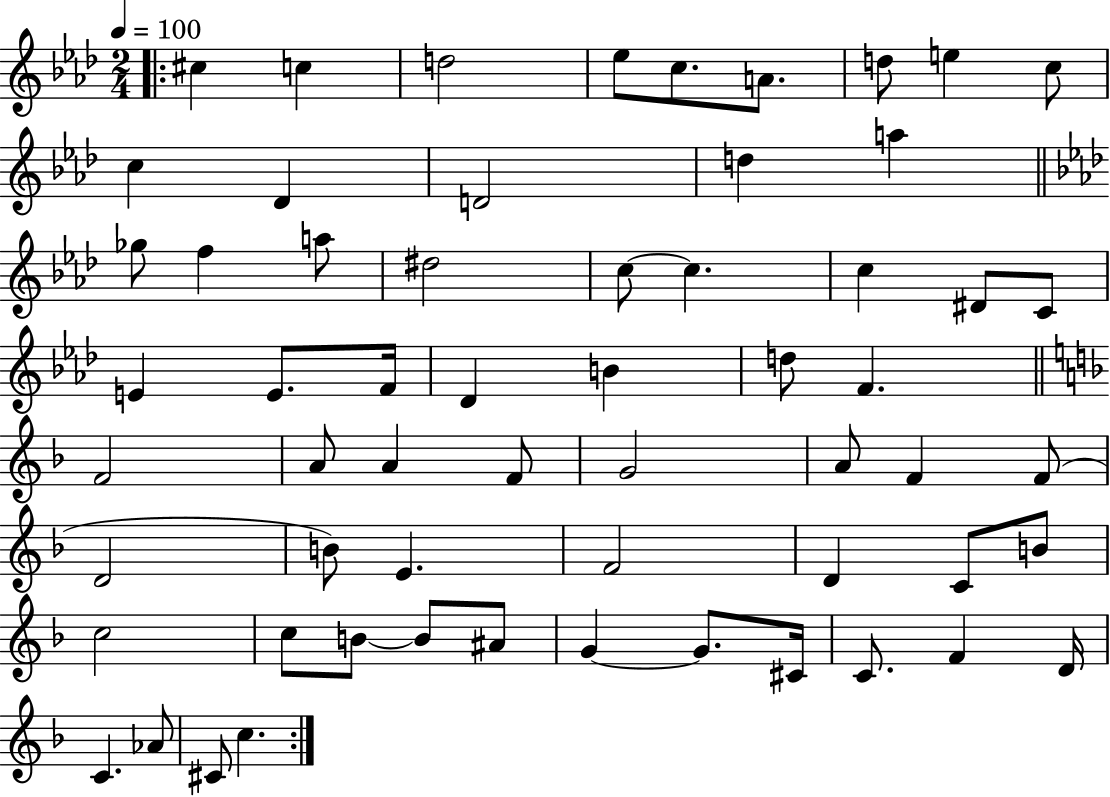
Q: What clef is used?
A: treble